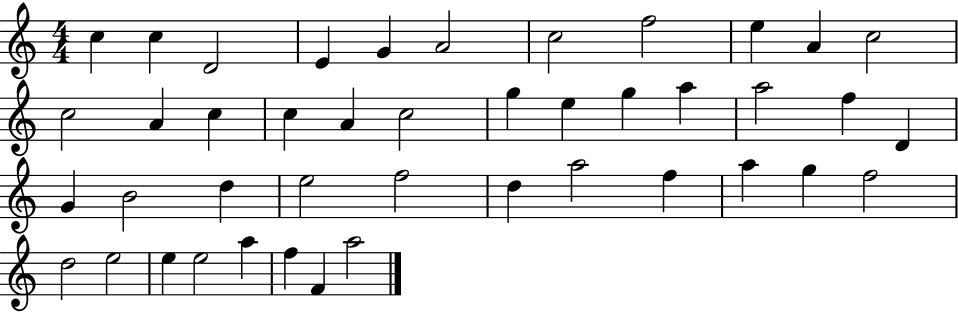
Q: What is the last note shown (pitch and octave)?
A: A5